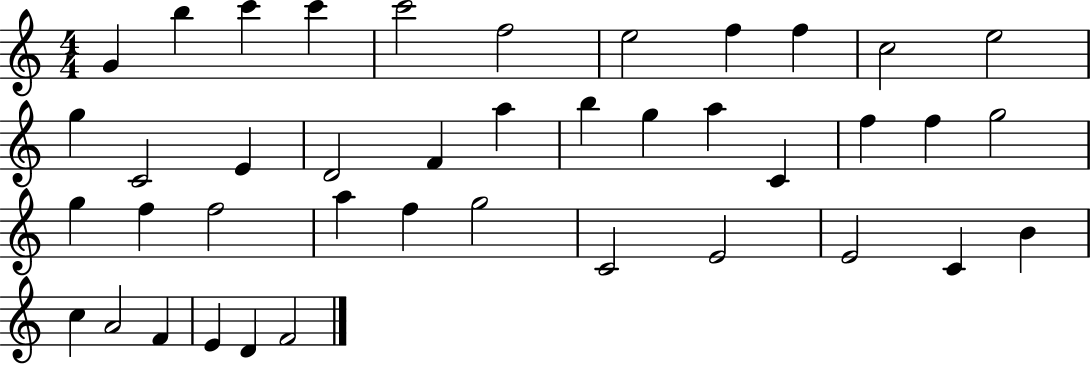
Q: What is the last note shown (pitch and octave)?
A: F4